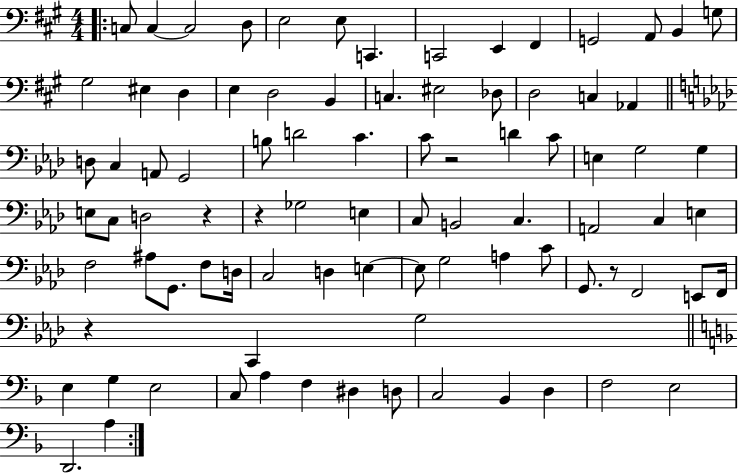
{
  \clef bass
  \numericTimeSignature
  \time 4/4
  \key a \major
  \repeat volta 2 { \bar ".|:" c8 c4~ c2 d8 | e2 e8 c,4. | c,2 e,4 fis,4 | g,2 a,8 b,4 g8 | \break gis2 eis4 d4 | e4 d2 b,4 | c4. eis2 des8 | d2 c4 aes,4 | \break \bar "||" \break \key aes \major d8 c4 a,8 g,2 | b8 d'2 c'4. | c'8 r2 d'4 c'8 | e4 g2 g4 | \break e8 c8 d2 r4 | r4 ges2 e4 | c8 b,2 c4. | a,2 c4 e4 | \break f2 ais8 g,8. f8 d16 | c2 d4 e4~ | e8 g2 a4 c'8 | g,8. r8 f,2 e,8 f,16 | \break r4 c,4 g2 | \bar "||" \break \key f \major e4 g4 e2 | c8 a4 f4 dis4 d8 | c2 bes,4 d4 | f2 e2 | \break d,2. a4 | }
}